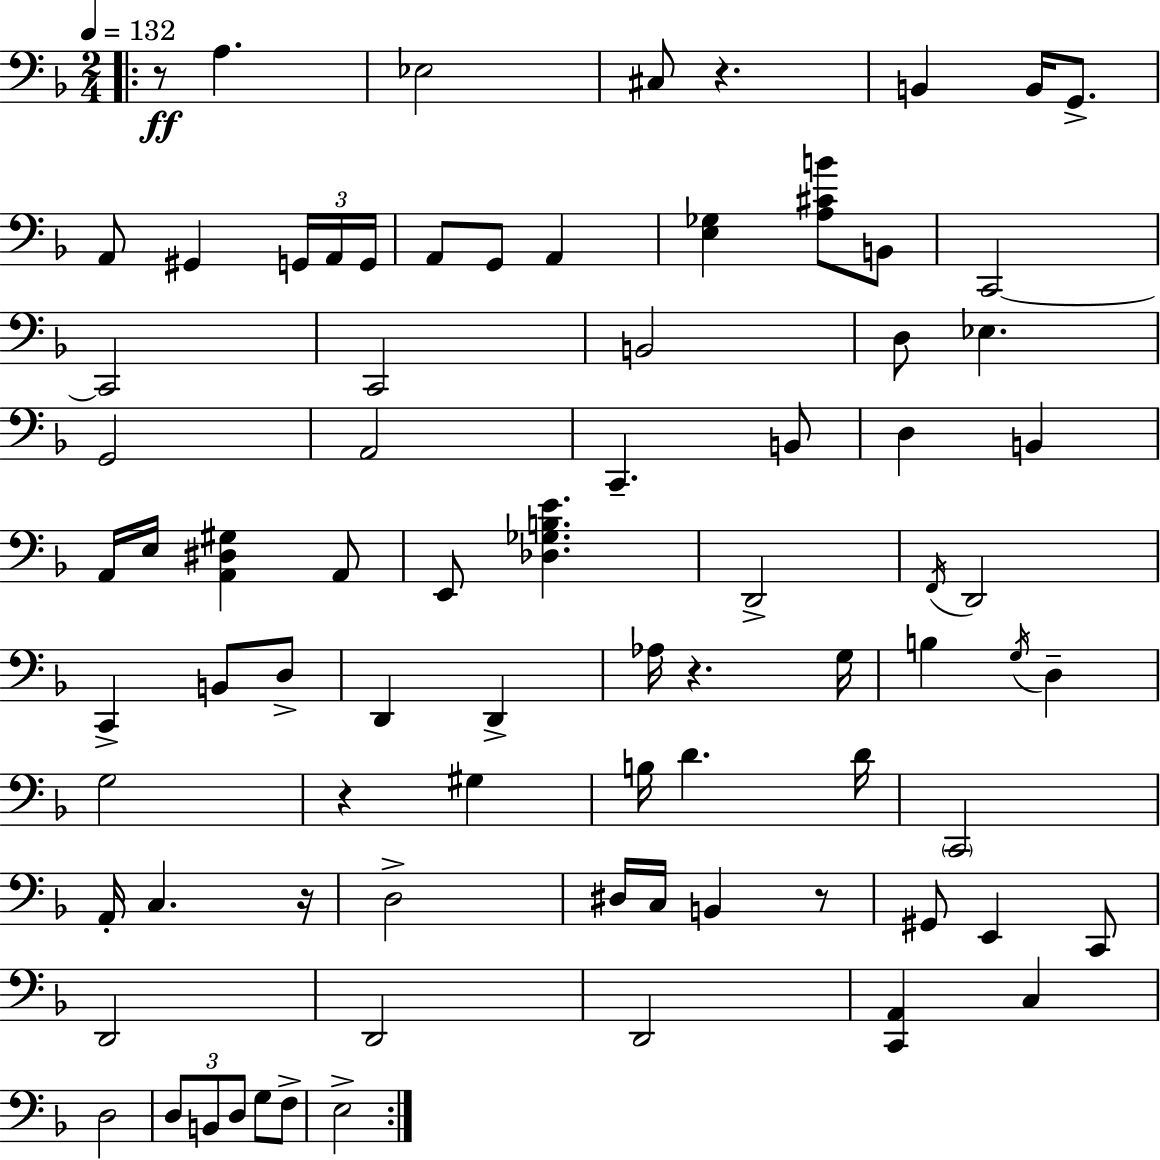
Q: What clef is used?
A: bass